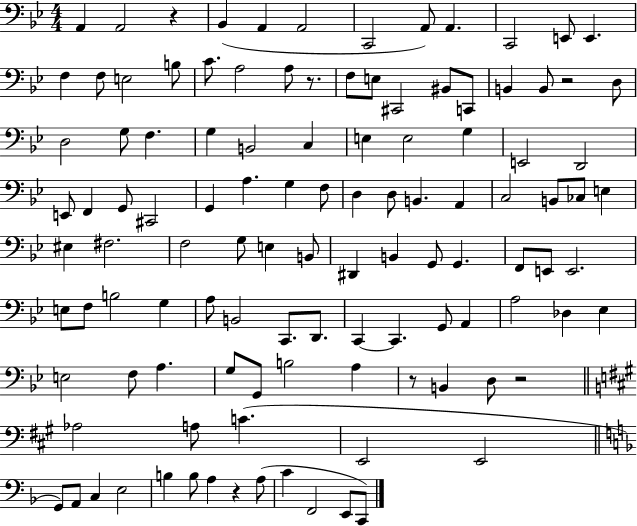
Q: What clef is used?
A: bass